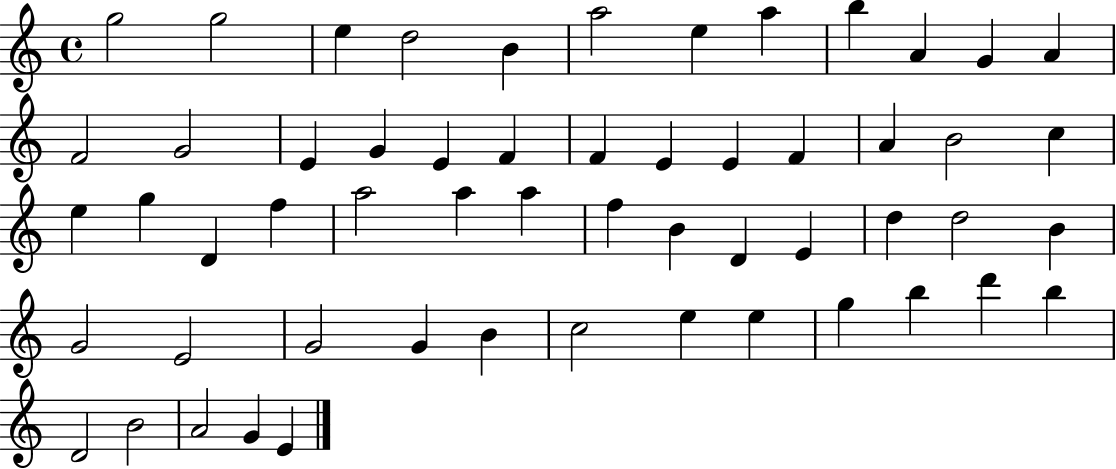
G5/h G5/h E5/q D5/h B4/q A5/h E5/q A5/q B5/q A4/q G4/q A4/q F4/h G4/h E4/q G4/q E4/q F4/q F4/q E4/q E4/q F4/q A4/q B4/h C5/q E5/q G5/q D4/q F5/q A5/h A5/q A5/q F5/q B4/q D4/q E4/q D5/q D5/h B4/q G4/h E4/h G4/h G4/q B4/q C5/h E5/q E5/q G5/q B5/q D6/q B5/q D4/h B4/h A4/h G4/q E4/q